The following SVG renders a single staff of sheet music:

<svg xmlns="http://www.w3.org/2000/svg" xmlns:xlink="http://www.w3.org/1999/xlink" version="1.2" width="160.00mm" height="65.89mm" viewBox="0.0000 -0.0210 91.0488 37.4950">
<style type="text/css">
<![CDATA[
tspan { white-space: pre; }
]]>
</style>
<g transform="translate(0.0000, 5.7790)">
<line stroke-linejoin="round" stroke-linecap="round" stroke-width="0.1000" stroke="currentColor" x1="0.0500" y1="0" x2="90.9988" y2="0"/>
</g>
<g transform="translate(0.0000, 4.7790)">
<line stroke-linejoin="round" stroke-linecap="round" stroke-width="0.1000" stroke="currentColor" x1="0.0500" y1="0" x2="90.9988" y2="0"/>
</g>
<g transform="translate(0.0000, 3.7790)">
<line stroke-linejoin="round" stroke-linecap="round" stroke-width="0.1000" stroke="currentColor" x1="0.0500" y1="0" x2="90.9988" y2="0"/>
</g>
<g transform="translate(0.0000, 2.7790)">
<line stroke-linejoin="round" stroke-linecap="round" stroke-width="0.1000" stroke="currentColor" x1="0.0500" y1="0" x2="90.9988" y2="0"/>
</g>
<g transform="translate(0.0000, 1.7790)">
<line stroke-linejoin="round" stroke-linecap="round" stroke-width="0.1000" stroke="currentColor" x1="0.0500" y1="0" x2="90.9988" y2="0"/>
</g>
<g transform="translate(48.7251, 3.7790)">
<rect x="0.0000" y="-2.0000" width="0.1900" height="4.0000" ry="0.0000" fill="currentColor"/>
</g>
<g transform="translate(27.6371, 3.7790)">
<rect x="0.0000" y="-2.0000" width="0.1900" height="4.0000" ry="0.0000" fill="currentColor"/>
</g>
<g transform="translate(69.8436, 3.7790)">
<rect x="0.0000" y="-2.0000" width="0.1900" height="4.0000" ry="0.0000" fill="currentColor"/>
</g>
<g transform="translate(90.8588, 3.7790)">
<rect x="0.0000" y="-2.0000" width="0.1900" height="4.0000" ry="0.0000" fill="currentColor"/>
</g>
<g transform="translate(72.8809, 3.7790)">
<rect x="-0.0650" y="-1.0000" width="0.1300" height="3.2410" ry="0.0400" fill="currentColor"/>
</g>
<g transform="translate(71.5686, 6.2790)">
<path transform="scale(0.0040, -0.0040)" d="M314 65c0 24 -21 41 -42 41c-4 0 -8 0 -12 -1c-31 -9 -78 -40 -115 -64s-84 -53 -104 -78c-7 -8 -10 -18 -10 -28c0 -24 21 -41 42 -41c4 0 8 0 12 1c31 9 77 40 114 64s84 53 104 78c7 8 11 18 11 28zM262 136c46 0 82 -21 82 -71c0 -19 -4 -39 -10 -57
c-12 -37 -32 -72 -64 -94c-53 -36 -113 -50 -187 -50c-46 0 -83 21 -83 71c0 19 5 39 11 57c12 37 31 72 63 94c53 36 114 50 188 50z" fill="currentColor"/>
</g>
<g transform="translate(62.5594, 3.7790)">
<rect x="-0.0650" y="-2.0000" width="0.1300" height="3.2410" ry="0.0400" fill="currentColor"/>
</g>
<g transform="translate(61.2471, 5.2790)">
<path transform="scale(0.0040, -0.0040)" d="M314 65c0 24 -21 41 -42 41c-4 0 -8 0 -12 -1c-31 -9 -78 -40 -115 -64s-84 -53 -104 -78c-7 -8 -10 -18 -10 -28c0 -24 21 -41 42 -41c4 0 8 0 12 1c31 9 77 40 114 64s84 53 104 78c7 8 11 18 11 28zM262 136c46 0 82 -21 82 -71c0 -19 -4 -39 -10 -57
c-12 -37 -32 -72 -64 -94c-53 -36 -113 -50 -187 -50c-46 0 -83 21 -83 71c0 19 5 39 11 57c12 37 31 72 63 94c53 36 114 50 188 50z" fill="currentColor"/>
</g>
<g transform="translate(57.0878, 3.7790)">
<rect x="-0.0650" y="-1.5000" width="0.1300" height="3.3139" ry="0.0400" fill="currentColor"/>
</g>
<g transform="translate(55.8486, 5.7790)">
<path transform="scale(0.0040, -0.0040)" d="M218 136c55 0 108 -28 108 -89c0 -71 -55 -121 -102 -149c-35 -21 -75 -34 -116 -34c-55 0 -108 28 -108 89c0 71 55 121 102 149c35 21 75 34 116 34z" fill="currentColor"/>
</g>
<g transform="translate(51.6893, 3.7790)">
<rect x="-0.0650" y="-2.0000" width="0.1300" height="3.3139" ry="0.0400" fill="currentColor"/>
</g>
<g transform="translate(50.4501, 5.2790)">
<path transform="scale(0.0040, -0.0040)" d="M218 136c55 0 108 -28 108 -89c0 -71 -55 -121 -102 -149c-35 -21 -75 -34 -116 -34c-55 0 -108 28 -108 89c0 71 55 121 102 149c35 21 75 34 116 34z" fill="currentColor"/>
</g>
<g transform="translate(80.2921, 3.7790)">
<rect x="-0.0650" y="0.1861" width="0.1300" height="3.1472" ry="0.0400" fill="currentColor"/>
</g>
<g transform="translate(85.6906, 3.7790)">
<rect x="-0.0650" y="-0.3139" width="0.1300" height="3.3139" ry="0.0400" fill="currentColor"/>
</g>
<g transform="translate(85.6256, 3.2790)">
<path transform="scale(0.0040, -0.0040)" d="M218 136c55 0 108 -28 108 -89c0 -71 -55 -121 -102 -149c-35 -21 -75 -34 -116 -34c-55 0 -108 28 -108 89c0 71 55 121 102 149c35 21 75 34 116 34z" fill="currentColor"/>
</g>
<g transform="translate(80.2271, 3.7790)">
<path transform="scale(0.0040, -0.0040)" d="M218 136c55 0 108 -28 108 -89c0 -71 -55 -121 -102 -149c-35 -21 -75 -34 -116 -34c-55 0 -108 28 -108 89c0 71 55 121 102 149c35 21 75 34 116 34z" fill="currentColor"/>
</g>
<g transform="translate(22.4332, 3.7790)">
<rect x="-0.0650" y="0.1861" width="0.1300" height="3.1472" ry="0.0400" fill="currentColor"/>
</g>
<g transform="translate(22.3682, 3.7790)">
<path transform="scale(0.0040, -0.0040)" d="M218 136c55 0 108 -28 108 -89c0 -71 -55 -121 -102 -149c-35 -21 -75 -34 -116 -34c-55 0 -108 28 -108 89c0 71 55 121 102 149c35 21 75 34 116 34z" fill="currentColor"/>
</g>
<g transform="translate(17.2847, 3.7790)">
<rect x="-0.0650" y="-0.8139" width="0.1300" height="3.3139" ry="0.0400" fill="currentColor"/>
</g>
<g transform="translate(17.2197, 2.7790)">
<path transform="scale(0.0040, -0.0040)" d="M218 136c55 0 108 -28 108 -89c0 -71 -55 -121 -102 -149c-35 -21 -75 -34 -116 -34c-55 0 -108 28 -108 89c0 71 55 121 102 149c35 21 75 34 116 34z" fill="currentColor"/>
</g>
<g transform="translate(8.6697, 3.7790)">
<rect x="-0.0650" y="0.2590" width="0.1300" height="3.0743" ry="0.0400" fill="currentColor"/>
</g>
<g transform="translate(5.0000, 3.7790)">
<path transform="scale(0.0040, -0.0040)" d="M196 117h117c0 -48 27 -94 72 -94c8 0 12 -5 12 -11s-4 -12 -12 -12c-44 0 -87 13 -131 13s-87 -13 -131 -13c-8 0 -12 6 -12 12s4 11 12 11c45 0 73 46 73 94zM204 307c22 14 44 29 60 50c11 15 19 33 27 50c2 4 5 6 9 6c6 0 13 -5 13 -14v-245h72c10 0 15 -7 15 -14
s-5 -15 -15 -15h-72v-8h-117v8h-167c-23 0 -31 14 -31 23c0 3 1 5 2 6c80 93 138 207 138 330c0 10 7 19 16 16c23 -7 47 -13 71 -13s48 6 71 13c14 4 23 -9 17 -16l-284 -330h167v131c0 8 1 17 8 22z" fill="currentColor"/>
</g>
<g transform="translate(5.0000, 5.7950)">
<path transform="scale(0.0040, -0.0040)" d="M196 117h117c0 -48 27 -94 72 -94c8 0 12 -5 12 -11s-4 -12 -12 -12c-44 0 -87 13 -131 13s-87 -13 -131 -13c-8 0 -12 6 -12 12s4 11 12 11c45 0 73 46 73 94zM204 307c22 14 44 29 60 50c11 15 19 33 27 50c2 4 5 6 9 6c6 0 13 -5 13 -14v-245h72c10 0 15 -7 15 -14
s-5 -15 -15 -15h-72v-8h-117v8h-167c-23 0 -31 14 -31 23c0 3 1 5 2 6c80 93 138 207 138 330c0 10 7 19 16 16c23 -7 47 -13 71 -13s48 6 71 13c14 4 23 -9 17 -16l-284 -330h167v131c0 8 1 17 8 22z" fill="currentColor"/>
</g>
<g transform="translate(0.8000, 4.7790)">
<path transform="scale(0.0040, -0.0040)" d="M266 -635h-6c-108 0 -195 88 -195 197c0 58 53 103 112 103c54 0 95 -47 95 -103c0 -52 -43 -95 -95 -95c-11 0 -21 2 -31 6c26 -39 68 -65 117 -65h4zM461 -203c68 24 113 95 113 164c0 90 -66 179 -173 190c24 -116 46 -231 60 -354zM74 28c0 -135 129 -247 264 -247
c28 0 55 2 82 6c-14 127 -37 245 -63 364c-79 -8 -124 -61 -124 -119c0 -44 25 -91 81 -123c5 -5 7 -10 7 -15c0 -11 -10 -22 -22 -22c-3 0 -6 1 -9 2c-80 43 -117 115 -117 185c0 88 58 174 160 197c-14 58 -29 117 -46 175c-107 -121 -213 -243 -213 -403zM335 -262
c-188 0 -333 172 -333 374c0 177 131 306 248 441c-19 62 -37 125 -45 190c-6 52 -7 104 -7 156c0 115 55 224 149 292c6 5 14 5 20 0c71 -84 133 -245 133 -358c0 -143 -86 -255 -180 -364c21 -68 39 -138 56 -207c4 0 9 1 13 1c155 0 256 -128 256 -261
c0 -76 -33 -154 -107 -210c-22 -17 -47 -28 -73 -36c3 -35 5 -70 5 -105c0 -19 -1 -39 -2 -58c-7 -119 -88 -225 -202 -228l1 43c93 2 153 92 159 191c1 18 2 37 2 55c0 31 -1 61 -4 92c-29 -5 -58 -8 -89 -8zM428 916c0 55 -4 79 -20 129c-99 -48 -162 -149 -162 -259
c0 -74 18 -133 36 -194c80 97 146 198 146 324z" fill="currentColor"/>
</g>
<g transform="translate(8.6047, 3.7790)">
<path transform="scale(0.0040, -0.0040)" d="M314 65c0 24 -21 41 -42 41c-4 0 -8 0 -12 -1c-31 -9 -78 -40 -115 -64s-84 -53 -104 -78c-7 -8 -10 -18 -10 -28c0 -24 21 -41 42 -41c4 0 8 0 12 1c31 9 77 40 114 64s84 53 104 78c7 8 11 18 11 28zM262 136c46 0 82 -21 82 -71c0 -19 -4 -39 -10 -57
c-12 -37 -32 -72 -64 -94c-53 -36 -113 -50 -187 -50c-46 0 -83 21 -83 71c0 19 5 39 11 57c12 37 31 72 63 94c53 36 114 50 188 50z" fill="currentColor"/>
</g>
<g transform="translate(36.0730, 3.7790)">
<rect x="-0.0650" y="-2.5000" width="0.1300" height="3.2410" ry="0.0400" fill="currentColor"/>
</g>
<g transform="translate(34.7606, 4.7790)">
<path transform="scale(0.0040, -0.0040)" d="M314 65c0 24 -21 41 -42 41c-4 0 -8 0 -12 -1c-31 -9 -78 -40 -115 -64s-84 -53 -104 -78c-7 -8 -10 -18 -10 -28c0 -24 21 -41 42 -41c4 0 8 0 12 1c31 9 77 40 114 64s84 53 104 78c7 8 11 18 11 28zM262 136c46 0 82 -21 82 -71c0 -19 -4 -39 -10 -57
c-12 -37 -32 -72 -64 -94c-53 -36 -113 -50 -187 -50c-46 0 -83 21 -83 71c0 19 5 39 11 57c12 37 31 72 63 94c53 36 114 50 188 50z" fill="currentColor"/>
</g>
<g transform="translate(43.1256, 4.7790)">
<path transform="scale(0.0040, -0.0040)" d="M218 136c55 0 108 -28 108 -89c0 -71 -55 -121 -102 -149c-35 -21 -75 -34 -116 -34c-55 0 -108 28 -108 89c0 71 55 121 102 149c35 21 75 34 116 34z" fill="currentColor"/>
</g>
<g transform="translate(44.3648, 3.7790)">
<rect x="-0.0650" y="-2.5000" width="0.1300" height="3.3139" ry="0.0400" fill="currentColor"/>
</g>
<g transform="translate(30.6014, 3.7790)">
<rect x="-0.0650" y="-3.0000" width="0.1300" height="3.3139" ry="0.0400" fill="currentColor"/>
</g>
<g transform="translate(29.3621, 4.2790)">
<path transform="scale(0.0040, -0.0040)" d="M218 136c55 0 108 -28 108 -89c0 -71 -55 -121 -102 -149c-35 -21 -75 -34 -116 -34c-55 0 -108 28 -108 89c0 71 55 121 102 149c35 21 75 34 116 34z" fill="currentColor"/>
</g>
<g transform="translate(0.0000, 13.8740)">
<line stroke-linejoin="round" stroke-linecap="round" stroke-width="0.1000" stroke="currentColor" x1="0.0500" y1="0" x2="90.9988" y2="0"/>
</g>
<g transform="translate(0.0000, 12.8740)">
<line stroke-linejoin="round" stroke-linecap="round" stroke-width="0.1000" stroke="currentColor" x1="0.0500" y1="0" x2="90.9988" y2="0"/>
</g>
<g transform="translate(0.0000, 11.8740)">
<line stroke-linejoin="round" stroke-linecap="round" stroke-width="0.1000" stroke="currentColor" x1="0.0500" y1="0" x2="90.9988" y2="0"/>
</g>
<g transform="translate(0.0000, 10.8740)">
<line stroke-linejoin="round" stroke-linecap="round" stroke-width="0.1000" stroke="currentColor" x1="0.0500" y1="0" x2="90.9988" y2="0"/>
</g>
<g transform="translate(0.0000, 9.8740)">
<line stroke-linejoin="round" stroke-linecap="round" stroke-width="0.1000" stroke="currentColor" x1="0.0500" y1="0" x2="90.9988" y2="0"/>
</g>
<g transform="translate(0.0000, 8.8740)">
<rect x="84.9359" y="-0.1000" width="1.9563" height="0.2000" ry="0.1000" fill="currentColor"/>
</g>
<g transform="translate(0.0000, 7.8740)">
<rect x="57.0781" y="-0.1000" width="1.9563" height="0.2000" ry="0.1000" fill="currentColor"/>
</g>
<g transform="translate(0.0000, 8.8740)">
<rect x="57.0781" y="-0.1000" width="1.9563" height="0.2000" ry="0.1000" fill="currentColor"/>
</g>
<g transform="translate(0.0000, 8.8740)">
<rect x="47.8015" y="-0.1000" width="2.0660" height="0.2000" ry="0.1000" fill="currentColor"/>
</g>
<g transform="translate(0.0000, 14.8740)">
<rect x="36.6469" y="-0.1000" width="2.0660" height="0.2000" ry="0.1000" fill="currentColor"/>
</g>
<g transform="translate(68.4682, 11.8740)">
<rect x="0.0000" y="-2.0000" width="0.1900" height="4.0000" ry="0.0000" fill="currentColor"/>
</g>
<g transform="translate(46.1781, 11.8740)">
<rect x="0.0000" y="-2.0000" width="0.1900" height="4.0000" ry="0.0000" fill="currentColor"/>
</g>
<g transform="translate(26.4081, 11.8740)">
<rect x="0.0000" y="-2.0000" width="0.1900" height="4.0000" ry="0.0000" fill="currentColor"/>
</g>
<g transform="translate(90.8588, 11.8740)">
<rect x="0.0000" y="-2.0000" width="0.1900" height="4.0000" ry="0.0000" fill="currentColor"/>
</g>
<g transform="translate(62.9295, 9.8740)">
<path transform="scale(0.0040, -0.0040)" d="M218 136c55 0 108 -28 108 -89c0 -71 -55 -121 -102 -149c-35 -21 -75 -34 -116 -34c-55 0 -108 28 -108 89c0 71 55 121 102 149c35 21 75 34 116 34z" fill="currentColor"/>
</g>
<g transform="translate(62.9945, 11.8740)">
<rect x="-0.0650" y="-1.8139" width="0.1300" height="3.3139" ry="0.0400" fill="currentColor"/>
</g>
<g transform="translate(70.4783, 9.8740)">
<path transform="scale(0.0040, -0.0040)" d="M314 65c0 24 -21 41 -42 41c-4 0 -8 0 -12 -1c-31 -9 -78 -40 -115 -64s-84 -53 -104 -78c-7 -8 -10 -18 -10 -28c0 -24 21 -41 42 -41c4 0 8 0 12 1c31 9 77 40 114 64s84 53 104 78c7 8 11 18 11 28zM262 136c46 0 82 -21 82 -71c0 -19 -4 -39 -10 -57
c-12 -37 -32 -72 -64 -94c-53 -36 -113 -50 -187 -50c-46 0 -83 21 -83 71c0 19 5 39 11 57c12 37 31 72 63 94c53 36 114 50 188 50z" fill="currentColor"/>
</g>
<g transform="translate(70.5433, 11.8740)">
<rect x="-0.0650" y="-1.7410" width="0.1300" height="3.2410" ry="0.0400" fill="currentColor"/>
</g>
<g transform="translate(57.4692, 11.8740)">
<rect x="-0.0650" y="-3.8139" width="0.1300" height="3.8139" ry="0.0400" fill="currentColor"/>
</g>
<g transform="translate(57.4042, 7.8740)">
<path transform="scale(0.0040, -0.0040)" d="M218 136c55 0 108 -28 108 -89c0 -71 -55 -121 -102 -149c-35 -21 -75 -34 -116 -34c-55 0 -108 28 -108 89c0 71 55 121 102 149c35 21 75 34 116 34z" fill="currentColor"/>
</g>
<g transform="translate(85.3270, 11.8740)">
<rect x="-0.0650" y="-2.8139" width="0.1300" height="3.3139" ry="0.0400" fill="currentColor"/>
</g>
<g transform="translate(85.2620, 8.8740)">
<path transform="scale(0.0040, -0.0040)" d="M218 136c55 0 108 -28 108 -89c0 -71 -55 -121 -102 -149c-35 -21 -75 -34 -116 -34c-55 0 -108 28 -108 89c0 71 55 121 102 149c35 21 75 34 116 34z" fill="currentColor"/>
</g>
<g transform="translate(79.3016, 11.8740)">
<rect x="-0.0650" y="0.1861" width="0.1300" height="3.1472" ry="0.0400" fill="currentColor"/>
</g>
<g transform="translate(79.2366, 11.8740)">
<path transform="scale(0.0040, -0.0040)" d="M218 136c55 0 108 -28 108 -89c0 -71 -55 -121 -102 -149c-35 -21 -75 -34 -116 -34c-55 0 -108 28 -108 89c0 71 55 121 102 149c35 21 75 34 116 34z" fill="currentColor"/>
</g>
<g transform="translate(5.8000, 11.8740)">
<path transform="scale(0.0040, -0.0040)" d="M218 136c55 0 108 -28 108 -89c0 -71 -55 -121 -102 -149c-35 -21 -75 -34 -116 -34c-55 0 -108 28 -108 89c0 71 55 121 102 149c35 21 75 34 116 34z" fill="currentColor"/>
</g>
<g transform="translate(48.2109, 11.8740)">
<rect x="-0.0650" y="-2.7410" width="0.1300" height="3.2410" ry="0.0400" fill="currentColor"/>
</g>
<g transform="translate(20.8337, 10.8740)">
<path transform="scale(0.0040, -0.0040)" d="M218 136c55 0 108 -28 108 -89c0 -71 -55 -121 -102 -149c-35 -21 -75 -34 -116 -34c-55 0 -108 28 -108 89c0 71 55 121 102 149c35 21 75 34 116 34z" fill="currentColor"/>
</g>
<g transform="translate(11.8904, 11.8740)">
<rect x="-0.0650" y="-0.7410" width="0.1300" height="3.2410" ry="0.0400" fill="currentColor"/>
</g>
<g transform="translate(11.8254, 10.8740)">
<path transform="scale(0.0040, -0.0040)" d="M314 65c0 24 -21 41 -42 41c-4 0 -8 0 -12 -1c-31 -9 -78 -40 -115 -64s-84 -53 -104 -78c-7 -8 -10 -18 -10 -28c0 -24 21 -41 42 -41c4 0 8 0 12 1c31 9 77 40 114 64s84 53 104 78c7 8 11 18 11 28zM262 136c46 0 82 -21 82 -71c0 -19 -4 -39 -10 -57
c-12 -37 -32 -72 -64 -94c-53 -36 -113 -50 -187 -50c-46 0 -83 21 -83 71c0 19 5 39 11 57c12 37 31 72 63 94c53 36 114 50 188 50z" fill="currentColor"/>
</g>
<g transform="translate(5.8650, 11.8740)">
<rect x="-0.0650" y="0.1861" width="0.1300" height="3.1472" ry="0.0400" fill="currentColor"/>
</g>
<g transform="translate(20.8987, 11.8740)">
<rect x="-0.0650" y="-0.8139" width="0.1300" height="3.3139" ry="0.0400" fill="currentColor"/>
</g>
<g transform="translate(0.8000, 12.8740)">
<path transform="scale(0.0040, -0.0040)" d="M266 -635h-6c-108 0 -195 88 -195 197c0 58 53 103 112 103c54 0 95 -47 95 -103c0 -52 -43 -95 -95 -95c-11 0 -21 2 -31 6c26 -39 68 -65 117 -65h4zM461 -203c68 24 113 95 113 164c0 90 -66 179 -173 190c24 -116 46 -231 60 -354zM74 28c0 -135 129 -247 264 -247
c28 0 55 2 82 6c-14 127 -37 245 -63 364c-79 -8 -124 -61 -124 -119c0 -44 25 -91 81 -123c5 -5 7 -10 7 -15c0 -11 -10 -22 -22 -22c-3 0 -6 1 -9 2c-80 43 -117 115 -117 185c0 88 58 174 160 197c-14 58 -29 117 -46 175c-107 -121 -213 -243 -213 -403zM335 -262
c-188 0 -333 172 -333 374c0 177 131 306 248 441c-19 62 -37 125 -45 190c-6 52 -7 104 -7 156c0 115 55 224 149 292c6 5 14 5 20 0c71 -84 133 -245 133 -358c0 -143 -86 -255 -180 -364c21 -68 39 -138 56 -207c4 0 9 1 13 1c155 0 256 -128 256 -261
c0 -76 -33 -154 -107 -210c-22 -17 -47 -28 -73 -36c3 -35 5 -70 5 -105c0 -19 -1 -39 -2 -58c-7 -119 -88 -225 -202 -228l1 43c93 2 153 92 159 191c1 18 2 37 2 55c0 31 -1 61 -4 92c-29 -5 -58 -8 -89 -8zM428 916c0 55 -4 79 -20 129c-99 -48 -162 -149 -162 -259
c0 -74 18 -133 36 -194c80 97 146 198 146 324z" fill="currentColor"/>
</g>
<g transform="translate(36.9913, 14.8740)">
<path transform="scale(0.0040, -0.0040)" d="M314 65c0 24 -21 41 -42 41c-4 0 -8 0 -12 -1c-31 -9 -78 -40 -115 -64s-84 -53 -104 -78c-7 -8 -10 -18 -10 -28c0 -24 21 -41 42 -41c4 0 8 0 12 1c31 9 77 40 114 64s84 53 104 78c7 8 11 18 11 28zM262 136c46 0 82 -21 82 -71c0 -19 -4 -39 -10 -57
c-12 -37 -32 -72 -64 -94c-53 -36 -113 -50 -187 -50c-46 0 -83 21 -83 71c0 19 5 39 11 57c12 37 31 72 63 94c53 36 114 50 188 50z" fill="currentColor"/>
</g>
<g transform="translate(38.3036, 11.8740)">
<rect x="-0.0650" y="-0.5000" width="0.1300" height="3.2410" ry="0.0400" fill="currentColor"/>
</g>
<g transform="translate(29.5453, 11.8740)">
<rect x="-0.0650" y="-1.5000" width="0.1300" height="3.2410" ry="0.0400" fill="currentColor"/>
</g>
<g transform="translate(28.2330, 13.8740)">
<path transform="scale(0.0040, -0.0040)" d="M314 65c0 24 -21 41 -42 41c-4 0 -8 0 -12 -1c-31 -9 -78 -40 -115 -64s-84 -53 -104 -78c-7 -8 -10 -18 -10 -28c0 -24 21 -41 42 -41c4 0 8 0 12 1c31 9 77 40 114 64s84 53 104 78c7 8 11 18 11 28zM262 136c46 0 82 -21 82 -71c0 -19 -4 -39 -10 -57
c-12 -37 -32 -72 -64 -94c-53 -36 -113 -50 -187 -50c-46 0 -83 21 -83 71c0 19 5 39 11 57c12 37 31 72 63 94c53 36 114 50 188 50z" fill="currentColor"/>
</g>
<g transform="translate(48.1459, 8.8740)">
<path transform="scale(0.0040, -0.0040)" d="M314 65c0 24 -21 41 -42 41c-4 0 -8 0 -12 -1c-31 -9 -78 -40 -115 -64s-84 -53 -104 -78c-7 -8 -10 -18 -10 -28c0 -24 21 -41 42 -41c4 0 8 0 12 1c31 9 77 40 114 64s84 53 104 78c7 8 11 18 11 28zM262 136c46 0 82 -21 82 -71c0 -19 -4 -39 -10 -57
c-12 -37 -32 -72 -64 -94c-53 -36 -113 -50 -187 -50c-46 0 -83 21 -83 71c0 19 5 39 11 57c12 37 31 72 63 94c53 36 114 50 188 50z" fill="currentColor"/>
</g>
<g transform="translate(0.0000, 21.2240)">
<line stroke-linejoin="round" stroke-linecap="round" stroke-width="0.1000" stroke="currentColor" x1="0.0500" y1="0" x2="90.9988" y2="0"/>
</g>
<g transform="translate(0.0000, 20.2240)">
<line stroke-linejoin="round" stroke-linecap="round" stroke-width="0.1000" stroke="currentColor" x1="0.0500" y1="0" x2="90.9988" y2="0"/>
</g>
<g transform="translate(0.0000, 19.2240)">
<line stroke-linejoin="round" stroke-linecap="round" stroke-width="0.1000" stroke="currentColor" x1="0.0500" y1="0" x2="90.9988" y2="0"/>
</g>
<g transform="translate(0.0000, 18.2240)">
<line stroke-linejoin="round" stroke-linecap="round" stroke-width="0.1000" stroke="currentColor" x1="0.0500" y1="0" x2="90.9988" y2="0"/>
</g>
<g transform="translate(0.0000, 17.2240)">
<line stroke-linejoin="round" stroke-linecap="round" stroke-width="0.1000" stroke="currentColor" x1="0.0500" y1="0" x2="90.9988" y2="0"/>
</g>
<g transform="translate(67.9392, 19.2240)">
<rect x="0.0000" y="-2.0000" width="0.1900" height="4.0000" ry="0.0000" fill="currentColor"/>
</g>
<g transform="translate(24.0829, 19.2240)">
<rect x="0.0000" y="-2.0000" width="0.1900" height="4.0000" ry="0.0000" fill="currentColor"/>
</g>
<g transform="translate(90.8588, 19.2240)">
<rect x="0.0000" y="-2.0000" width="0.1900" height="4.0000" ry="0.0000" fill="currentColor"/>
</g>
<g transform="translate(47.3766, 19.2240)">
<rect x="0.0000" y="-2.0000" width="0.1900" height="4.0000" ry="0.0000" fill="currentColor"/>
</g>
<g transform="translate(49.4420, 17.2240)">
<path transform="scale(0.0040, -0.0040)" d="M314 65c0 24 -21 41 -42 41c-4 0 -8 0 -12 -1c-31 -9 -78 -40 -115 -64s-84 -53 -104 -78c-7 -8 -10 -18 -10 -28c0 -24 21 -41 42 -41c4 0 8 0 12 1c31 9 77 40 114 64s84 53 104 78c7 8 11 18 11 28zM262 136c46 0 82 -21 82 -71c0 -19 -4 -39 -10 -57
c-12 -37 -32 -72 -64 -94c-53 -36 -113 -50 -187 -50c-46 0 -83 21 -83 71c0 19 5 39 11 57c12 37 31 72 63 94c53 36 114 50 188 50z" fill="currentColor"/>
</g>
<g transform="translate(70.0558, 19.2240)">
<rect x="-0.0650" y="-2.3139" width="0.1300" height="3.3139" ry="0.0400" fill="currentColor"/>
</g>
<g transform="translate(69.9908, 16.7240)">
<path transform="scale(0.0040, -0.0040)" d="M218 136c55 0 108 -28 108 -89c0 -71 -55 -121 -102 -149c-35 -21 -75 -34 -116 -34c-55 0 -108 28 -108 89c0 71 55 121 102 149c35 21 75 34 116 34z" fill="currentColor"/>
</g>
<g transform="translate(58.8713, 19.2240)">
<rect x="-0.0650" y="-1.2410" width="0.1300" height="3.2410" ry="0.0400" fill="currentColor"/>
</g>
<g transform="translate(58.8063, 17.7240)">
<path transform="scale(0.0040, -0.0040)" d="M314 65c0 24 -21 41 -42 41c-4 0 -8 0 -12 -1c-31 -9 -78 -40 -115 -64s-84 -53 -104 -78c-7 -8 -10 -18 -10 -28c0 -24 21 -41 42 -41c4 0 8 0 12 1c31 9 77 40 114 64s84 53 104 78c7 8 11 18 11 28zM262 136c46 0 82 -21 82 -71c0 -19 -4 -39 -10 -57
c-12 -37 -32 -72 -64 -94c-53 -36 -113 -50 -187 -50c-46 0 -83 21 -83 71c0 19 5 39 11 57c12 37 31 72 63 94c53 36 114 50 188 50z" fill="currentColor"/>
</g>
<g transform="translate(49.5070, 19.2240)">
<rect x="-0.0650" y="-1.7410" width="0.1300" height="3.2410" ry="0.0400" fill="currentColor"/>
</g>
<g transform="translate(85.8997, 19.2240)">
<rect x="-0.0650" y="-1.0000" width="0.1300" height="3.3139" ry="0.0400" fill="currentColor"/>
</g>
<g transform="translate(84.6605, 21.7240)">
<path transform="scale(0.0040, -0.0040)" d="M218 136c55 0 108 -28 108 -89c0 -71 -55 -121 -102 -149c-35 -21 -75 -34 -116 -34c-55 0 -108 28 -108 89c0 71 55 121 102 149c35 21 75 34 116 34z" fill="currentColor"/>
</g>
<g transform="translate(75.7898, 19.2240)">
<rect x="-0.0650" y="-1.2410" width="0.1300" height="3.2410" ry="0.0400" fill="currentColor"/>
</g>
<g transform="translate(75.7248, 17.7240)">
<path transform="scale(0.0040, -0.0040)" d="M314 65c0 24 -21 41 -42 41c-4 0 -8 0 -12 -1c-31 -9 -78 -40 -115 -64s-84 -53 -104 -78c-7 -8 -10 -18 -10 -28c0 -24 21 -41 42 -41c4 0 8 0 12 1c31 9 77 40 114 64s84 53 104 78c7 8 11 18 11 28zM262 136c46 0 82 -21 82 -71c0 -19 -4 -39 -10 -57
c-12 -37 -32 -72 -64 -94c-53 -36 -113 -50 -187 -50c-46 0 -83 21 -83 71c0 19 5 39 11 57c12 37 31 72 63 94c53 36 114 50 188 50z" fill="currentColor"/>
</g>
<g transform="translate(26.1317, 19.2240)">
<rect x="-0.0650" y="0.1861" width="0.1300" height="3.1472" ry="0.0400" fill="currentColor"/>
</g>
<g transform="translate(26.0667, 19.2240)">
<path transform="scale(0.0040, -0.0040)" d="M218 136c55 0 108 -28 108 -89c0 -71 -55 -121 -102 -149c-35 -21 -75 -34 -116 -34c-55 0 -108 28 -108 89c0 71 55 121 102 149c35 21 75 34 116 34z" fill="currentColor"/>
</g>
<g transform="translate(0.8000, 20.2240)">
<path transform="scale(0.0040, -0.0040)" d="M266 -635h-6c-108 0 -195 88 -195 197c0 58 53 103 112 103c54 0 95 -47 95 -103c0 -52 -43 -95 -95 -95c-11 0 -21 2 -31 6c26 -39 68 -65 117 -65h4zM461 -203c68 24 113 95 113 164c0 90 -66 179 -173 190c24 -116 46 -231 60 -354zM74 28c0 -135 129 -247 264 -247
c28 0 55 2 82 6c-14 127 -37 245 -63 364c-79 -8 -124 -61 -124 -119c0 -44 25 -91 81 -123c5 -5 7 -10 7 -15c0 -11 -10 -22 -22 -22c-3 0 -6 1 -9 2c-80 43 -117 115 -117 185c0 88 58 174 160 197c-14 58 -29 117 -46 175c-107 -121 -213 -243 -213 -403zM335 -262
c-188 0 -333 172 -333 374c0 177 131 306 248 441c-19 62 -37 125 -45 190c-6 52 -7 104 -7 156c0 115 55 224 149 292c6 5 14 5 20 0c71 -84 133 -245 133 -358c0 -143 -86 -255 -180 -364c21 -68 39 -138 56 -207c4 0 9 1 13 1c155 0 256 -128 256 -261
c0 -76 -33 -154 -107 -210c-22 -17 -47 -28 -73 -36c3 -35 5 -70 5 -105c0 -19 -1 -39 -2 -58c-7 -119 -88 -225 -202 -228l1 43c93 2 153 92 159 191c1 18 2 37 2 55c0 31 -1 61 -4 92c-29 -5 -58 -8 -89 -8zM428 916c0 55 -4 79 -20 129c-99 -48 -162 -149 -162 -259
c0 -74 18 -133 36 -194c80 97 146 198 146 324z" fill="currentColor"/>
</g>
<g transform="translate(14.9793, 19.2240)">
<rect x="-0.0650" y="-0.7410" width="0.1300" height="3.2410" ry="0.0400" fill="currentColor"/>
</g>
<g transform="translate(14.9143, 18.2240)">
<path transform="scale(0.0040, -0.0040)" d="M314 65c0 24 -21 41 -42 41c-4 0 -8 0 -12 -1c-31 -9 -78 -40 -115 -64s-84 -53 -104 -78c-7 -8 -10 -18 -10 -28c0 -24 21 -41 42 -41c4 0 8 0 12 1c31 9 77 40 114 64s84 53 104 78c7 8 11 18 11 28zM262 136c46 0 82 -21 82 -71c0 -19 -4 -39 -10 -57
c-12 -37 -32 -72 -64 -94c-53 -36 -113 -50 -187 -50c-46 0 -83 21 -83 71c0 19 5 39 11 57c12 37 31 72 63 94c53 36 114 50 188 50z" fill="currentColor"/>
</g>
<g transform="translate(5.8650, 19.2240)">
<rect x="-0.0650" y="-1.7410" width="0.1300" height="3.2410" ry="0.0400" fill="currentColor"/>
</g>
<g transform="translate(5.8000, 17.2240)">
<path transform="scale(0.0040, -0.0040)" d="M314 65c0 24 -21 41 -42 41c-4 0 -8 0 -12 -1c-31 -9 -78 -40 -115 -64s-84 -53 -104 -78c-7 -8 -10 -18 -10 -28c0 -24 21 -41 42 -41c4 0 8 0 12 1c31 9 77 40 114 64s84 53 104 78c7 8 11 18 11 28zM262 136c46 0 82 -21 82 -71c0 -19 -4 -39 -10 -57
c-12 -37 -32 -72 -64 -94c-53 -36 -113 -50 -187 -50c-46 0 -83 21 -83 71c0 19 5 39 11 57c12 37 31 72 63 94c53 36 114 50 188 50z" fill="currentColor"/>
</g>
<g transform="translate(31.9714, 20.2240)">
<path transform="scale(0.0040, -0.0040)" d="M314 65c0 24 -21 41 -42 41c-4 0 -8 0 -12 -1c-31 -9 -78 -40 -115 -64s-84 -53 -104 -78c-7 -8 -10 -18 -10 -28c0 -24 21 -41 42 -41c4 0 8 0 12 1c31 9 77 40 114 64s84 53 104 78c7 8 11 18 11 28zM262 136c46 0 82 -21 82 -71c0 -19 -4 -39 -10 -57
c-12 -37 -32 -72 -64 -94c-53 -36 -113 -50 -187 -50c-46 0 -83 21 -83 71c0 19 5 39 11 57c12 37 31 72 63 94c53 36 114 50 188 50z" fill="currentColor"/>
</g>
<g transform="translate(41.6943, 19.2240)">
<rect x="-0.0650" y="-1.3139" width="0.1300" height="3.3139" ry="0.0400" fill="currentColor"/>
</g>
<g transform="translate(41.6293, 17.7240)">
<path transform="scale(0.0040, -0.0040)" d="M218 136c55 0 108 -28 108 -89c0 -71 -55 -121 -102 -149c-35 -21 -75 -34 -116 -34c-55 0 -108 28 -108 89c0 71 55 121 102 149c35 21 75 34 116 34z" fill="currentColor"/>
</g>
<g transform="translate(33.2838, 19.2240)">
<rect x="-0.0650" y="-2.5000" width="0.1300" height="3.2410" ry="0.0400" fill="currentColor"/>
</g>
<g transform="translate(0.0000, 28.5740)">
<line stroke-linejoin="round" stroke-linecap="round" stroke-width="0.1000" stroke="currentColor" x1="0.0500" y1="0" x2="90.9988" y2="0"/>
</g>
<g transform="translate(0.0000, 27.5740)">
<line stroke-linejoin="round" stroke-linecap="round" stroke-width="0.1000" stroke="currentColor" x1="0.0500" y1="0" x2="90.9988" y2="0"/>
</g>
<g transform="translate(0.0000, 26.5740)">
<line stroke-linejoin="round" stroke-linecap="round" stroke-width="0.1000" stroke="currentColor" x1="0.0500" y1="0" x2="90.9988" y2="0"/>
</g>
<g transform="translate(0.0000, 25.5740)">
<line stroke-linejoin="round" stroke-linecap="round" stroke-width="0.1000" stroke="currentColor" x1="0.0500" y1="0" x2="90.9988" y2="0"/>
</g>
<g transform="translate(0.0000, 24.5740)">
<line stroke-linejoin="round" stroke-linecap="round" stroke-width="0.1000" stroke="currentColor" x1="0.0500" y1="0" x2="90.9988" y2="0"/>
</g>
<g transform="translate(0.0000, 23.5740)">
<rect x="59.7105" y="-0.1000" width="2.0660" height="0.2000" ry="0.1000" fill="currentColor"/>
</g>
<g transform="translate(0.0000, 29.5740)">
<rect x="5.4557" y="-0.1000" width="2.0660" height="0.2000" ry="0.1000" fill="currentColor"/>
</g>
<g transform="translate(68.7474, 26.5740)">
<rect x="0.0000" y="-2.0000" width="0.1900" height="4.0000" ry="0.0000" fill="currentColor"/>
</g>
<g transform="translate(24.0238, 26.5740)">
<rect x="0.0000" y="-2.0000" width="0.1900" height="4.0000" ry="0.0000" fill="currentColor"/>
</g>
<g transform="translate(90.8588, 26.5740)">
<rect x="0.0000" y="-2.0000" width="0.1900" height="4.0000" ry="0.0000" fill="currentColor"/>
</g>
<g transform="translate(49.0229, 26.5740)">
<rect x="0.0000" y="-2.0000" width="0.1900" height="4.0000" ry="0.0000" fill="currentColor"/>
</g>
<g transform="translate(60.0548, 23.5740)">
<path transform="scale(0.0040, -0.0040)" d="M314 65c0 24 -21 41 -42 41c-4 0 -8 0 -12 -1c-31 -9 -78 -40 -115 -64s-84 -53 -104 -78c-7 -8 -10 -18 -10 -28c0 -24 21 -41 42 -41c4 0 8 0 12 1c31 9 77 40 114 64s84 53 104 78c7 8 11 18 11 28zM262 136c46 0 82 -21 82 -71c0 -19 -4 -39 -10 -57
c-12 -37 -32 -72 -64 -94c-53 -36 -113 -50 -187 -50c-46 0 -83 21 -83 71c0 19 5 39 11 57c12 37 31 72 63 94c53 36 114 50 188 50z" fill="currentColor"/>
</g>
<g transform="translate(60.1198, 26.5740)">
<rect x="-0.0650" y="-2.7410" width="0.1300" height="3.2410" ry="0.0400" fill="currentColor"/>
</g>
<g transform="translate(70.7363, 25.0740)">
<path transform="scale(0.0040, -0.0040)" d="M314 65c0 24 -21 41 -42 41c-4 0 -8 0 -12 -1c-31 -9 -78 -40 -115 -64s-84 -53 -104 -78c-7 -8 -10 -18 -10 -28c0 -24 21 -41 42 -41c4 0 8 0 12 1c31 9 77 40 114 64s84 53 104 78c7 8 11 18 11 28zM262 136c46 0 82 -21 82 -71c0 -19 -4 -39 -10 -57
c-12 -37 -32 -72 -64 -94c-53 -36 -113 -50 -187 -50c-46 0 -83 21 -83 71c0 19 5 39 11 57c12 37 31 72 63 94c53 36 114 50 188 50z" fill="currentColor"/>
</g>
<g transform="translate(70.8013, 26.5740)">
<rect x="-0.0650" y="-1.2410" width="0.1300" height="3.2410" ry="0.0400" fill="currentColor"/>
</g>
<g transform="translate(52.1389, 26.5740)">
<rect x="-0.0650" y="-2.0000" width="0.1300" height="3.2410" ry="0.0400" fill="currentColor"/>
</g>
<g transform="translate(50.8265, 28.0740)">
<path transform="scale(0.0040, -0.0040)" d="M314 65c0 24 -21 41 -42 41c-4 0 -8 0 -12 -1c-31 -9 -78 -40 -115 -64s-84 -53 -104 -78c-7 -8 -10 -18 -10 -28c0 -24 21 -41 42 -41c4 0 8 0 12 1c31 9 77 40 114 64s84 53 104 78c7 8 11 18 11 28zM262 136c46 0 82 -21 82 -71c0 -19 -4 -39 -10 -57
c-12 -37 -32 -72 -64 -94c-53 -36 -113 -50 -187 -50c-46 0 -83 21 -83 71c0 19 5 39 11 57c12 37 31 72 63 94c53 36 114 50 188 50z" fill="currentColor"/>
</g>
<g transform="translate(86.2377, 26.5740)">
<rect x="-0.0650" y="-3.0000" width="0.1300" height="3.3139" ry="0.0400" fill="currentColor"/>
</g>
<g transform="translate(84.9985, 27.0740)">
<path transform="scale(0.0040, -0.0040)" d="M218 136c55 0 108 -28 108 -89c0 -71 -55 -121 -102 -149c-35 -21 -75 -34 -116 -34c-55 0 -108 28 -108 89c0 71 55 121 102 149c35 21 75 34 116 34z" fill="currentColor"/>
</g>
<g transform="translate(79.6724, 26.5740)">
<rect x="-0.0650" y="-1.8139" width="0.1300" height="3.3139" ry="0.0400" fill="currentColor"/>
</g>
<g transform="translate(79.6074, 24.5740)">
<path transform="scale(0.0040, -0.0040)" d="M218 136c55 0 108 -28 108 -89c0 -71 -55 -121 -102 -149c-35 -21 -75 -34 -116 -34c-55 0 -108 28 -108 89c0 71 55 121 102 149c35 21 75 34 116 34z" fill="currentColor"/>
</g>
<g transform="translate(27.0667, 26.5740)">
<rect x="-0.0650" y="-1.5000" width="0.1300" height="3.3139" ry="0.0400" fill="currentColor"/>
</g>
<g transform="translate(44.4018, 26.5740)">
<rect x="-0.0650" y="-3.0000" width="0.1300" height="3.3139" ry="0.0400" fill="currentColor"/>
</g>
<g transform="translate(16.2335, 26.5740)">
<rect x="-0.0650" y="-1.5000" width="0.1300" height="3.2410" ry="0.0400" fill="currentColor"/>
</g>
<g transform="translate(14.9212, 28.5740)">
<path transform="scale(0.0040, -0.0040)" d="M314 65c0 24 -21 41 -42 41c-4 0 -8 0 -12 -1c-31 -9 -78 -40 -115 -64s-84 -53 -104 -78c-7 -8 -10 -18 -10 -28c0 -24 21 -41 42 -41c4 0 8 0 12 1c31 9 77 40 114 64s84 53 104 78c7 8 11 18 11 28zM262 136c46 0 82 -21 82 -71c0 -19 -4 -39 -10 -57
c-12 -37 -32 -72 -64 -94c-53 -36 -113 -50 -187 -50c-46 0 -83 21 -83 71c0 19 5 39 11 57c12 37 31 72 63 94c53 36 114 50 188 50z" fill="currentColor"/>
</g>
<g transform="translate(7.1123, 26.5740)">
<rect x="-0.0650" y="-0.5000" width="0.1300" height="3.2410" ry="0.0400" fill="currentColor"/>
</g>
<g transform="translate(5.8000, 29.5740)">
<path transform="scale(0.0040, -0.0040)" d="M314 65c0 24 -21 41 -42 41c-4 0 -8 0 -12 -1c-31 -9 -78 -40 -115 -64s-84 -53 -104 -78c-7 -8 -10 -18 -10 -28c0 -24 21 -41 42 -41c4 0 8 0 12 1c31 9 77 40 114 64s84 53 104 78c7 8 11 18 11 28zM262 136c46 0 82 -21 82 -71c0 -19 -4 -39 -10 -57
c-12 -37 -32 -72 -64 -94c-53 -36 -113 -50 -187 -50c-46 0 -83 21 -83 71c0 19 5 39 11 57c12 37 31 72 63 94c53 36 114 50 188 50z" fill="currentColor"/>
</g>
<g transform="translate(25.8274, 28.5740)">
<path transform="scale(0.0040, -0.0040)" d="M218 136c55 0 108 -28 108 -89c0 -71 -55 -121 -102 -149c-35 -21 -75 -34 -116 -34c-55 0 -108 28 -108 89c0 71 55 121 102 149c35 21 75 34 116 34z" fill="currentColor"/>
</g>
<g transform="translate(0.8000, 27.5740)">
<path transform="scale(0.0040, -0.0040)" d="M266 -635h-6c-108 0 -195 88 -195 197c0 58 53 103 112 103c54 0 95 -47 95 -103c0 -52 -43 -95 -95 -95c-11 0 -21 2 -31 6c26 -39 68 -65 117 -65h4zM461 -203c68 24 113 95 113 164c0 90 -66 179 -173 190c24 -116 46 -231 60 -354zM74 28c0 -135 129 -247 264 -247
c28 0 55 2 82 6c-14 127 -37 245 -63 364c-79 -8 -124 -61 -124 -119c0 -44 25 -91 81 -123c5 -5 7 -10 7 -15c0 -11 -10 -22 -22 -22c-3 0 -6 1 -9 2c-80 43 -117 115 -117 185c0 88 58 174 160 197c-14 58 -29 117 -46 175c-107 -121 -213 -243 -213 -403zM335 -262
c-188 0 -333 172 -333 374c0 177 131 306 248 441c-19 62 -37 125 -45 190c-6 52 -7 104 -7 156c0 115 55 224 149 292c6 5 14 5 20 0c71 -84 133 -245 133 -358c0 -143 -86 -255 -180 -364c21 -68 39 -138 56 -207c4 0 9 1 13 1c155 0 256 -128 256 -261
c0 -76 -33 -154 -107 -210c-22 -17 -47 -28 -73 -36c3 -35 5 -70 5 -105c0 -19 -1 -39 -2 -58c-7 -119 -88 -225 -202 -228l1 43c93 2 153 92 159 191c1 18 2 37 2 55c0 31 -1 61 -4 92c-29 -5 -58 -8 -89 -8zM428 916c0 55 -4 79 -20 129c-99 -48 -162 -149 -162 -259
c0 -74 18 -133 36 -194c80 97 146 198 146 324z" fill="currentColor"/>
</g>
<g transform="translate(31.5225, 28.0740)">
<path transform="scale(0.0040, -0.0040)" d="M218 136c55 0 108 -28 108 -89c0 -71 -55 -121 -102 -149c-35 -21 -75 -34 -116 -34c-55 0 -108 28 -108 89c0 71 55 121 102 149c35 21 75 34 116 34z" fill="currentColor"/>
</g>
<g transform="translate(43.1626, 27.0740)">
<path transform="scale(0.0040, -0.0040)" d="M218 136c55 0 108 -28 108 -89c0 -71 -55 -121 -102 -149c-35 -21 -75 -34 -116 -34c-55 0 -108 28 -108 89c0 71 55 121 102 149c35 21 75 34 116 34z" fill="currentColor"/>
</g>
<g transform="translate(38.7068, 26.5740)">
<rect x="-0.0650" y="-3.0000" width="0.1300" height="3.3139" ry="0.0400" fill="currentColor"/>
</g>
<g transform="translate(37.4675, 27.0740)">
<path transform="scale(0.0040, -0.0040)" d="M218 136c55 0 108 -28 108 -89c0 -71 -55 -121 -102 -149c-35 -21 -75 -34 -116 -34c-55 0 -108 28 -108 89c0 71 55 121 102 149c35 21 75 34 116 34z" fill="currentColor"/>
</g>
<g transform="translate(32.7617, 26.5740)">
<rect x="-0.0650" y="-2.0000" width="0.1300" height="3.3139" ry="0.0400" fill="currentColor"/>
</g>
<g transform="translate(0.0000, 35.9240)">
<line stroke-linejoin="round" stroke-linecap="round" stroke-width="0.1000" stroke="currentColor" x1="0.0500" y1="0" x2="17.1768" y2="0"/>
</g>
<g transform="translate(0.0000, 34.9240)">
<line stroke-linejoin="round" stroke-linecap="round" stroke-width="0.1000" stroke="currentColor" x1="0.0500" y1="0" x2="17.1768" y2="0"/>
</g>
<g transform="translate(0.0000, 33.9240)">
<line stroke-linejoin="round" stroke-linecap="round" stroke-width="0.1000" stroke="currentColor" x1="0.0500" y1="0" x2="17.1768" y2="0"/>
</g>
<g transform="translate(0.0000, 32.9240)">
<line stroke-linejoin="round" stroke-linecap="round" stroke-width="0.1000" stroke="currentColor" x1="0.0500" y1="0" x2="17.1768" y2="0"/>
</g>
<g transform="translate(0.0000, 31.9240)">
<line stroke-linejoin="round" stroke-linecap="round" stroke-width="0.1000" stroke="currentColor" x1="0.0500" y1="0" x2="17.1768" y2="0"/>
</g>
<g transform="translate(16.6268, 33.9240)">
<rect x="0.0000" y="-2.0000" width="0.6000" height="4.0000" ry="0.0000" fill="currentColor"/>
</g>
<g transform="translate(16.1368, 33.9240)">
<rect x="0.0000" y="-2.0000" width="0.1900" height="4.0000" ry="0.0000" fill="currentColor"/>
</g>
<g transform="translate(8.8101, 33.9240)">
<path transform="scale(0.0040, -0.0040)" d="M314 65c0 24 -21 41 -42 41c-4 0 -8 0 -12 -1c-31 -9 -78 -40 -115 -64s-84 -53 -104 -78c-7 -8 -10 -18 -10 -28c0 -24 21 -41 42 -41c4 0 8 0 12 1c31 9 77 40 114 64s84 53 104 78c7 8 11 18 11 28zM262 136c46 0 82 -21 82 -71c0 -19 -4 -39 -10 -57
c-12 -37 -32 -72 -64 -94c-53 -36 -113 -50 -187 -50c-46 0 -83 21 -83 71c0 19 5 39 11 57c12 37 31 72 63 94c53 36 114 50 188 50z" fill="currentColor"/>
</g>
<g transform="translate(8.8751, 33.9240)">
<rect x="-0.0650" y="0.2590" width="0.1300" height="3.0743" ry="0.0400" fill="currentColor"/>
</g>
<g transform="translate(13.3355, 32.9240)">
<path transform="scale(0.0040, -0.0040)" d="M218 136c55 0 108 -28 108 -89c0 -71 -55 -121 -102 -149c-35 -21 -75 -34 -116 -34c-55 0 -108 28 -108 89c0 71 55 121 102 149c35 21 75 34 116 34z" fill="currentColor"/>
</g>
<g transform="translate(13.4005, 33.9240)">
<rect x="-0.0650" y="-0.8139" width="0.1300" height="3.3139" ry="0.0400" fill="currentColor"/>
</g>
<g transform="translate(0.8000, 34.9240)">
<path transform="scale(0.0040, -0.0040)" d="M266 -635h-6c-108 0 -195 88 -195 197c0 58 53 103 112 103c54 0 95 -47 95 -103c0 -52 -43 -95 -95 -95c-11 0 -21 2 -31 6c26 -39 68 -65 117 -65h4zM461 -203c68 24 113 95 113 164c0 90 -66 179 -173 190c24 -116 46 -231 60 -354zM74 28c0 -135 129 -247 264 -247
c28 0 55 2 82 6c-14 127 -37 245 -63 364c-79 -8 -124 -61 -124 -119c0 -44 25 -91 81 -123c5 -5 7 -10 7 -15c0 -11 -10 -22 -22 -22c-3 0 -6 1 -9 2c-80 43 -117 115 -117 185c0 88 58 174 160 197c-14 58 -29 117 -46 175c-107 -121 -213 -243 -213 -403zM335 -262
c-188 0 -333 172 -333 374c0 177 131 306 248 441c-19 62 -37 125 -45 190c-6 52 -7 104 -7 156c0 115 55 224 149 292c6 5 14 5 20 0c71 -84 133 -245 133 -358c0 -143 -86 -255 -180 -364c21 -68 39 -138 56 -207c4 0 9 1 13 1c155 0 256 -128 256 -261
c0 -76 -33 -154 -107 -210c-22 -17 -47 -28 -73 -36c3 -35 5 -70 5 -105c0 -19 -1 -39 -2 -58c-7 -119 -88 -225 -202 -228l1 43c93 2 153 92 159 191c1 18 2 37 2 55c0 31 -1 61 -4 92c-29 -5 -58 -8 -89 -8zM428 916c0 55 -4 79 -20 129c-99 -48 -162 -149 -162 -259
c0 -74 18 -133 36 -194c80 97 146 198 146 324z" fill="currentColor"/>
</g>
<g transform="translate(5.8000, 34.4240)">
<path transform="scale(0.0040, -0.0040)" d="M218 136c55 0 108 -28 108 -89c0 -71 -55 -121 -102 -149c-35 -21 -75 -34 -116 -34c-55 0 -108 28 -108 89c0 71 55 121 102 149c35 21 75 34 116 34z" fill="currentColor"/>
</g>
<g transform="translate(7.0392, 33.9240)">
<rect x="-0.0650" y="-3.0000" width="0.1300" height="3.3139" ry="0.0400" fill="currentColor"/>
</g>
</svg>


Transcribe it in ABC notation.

X:1
T:
M:4/4
L:1/8
K:C
B4 d2 B2 | A2 G4 G2 | F2 E2 F4 | D4 B2 c2 |
B2 d4 d2 | E4 C4 | a4 c'2 f2 | f4 B2 a2 |
f4 d4 | B2 G4 e2 | f4 e4 | g2 e4 D2 |
C4 E4 | E2 F2 A2 A2 | F4 a4 | e4 f2 A2 |
A2 B4 d2 |]